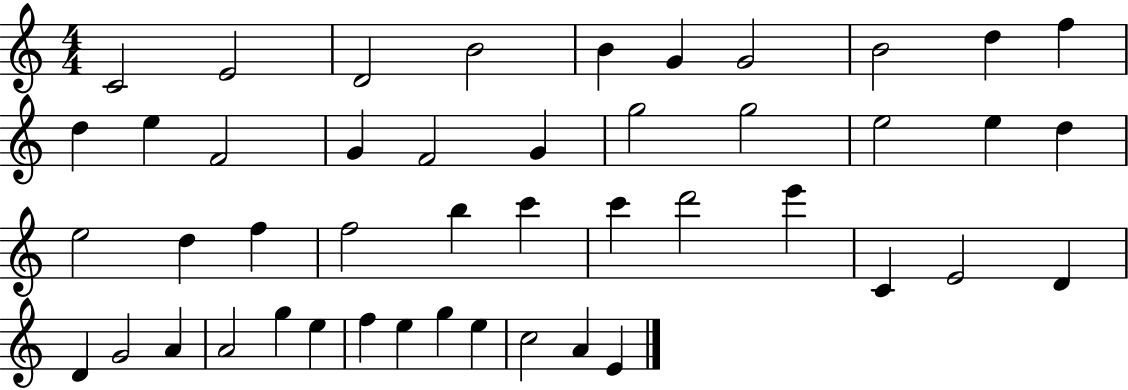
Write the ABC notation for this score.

X:1
T:
M:4/4
L:1/8
K:C
C4 E4 | D4 B4 | B2 G2 G4 | B4 d2 f2 |
d2 e2 F4 | G2 F4 G2 | g4 g4 | e4 e2 d2 |
e4 d2 f2 | f4 b2 c'2 | c'2 d'4 e'2 | C2 E4 D2 |
D2 G4 A2 | A4 g2 e2 | f2 e2 g2 e2 | c4 A2 E2 |]